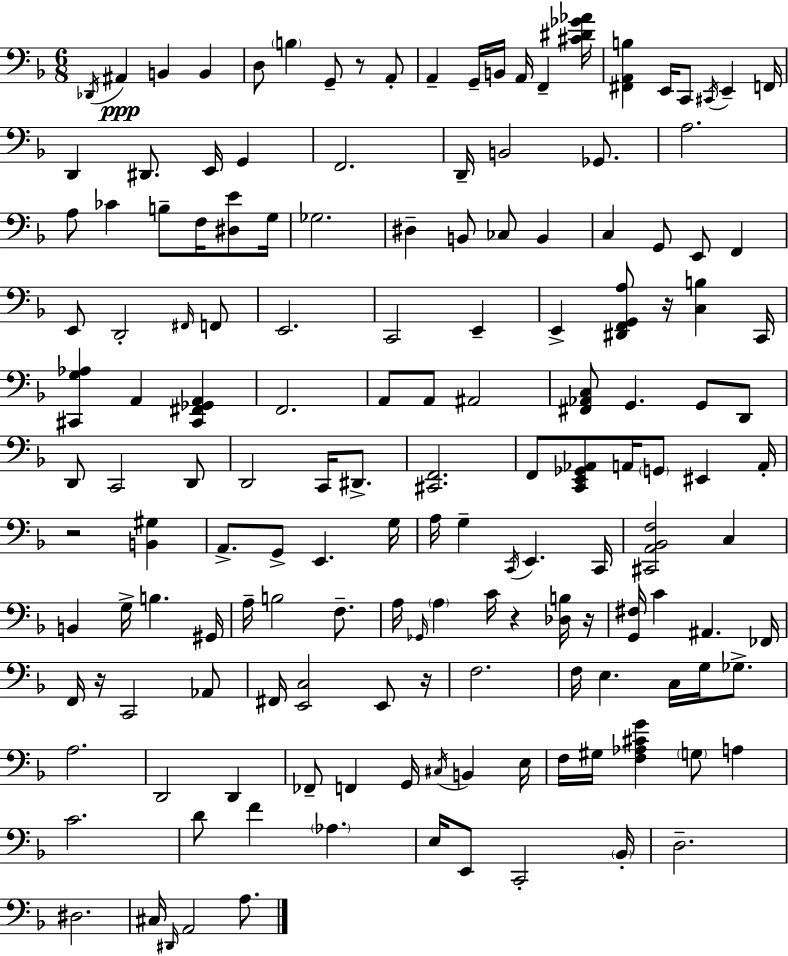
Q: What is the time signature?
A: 6/8